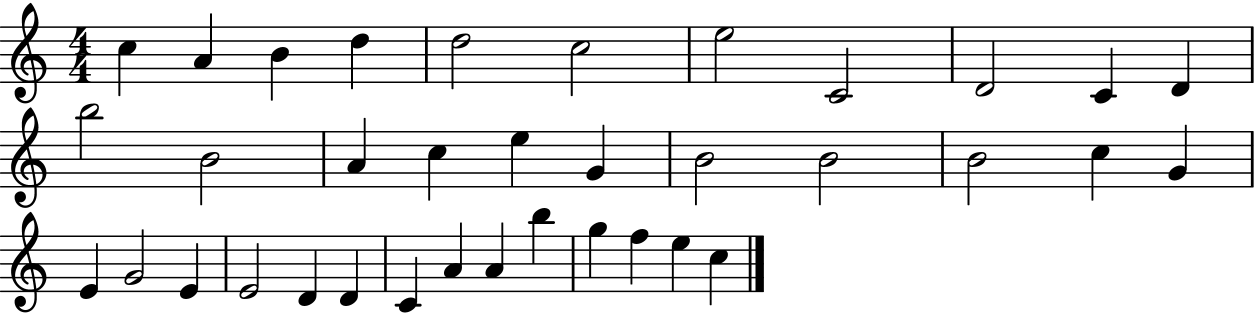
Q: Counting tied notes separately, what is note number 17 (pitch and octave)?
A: G4